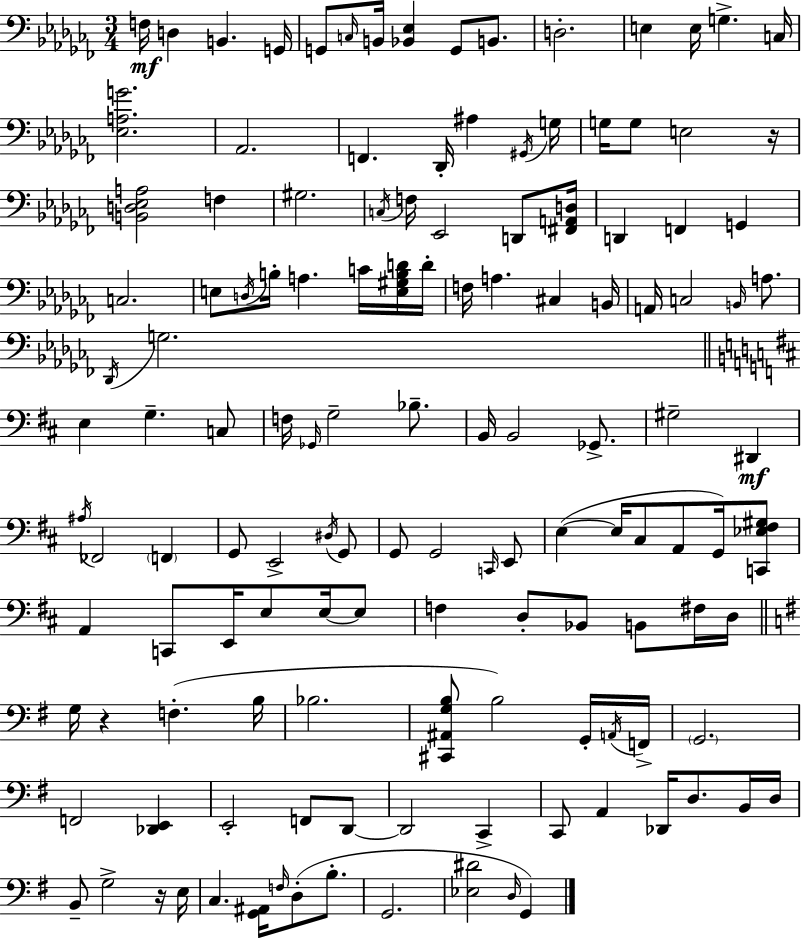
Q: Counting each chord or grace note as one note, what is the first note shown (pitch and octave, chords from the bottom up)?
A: F3